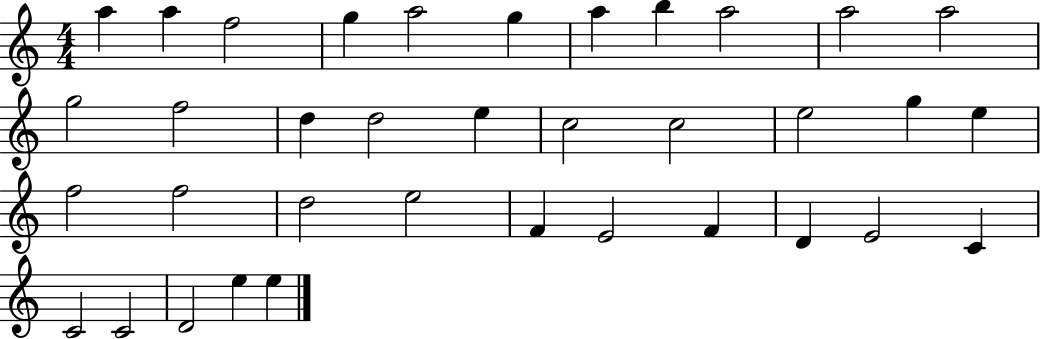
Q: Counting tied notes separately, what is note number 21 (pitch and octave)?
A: E5